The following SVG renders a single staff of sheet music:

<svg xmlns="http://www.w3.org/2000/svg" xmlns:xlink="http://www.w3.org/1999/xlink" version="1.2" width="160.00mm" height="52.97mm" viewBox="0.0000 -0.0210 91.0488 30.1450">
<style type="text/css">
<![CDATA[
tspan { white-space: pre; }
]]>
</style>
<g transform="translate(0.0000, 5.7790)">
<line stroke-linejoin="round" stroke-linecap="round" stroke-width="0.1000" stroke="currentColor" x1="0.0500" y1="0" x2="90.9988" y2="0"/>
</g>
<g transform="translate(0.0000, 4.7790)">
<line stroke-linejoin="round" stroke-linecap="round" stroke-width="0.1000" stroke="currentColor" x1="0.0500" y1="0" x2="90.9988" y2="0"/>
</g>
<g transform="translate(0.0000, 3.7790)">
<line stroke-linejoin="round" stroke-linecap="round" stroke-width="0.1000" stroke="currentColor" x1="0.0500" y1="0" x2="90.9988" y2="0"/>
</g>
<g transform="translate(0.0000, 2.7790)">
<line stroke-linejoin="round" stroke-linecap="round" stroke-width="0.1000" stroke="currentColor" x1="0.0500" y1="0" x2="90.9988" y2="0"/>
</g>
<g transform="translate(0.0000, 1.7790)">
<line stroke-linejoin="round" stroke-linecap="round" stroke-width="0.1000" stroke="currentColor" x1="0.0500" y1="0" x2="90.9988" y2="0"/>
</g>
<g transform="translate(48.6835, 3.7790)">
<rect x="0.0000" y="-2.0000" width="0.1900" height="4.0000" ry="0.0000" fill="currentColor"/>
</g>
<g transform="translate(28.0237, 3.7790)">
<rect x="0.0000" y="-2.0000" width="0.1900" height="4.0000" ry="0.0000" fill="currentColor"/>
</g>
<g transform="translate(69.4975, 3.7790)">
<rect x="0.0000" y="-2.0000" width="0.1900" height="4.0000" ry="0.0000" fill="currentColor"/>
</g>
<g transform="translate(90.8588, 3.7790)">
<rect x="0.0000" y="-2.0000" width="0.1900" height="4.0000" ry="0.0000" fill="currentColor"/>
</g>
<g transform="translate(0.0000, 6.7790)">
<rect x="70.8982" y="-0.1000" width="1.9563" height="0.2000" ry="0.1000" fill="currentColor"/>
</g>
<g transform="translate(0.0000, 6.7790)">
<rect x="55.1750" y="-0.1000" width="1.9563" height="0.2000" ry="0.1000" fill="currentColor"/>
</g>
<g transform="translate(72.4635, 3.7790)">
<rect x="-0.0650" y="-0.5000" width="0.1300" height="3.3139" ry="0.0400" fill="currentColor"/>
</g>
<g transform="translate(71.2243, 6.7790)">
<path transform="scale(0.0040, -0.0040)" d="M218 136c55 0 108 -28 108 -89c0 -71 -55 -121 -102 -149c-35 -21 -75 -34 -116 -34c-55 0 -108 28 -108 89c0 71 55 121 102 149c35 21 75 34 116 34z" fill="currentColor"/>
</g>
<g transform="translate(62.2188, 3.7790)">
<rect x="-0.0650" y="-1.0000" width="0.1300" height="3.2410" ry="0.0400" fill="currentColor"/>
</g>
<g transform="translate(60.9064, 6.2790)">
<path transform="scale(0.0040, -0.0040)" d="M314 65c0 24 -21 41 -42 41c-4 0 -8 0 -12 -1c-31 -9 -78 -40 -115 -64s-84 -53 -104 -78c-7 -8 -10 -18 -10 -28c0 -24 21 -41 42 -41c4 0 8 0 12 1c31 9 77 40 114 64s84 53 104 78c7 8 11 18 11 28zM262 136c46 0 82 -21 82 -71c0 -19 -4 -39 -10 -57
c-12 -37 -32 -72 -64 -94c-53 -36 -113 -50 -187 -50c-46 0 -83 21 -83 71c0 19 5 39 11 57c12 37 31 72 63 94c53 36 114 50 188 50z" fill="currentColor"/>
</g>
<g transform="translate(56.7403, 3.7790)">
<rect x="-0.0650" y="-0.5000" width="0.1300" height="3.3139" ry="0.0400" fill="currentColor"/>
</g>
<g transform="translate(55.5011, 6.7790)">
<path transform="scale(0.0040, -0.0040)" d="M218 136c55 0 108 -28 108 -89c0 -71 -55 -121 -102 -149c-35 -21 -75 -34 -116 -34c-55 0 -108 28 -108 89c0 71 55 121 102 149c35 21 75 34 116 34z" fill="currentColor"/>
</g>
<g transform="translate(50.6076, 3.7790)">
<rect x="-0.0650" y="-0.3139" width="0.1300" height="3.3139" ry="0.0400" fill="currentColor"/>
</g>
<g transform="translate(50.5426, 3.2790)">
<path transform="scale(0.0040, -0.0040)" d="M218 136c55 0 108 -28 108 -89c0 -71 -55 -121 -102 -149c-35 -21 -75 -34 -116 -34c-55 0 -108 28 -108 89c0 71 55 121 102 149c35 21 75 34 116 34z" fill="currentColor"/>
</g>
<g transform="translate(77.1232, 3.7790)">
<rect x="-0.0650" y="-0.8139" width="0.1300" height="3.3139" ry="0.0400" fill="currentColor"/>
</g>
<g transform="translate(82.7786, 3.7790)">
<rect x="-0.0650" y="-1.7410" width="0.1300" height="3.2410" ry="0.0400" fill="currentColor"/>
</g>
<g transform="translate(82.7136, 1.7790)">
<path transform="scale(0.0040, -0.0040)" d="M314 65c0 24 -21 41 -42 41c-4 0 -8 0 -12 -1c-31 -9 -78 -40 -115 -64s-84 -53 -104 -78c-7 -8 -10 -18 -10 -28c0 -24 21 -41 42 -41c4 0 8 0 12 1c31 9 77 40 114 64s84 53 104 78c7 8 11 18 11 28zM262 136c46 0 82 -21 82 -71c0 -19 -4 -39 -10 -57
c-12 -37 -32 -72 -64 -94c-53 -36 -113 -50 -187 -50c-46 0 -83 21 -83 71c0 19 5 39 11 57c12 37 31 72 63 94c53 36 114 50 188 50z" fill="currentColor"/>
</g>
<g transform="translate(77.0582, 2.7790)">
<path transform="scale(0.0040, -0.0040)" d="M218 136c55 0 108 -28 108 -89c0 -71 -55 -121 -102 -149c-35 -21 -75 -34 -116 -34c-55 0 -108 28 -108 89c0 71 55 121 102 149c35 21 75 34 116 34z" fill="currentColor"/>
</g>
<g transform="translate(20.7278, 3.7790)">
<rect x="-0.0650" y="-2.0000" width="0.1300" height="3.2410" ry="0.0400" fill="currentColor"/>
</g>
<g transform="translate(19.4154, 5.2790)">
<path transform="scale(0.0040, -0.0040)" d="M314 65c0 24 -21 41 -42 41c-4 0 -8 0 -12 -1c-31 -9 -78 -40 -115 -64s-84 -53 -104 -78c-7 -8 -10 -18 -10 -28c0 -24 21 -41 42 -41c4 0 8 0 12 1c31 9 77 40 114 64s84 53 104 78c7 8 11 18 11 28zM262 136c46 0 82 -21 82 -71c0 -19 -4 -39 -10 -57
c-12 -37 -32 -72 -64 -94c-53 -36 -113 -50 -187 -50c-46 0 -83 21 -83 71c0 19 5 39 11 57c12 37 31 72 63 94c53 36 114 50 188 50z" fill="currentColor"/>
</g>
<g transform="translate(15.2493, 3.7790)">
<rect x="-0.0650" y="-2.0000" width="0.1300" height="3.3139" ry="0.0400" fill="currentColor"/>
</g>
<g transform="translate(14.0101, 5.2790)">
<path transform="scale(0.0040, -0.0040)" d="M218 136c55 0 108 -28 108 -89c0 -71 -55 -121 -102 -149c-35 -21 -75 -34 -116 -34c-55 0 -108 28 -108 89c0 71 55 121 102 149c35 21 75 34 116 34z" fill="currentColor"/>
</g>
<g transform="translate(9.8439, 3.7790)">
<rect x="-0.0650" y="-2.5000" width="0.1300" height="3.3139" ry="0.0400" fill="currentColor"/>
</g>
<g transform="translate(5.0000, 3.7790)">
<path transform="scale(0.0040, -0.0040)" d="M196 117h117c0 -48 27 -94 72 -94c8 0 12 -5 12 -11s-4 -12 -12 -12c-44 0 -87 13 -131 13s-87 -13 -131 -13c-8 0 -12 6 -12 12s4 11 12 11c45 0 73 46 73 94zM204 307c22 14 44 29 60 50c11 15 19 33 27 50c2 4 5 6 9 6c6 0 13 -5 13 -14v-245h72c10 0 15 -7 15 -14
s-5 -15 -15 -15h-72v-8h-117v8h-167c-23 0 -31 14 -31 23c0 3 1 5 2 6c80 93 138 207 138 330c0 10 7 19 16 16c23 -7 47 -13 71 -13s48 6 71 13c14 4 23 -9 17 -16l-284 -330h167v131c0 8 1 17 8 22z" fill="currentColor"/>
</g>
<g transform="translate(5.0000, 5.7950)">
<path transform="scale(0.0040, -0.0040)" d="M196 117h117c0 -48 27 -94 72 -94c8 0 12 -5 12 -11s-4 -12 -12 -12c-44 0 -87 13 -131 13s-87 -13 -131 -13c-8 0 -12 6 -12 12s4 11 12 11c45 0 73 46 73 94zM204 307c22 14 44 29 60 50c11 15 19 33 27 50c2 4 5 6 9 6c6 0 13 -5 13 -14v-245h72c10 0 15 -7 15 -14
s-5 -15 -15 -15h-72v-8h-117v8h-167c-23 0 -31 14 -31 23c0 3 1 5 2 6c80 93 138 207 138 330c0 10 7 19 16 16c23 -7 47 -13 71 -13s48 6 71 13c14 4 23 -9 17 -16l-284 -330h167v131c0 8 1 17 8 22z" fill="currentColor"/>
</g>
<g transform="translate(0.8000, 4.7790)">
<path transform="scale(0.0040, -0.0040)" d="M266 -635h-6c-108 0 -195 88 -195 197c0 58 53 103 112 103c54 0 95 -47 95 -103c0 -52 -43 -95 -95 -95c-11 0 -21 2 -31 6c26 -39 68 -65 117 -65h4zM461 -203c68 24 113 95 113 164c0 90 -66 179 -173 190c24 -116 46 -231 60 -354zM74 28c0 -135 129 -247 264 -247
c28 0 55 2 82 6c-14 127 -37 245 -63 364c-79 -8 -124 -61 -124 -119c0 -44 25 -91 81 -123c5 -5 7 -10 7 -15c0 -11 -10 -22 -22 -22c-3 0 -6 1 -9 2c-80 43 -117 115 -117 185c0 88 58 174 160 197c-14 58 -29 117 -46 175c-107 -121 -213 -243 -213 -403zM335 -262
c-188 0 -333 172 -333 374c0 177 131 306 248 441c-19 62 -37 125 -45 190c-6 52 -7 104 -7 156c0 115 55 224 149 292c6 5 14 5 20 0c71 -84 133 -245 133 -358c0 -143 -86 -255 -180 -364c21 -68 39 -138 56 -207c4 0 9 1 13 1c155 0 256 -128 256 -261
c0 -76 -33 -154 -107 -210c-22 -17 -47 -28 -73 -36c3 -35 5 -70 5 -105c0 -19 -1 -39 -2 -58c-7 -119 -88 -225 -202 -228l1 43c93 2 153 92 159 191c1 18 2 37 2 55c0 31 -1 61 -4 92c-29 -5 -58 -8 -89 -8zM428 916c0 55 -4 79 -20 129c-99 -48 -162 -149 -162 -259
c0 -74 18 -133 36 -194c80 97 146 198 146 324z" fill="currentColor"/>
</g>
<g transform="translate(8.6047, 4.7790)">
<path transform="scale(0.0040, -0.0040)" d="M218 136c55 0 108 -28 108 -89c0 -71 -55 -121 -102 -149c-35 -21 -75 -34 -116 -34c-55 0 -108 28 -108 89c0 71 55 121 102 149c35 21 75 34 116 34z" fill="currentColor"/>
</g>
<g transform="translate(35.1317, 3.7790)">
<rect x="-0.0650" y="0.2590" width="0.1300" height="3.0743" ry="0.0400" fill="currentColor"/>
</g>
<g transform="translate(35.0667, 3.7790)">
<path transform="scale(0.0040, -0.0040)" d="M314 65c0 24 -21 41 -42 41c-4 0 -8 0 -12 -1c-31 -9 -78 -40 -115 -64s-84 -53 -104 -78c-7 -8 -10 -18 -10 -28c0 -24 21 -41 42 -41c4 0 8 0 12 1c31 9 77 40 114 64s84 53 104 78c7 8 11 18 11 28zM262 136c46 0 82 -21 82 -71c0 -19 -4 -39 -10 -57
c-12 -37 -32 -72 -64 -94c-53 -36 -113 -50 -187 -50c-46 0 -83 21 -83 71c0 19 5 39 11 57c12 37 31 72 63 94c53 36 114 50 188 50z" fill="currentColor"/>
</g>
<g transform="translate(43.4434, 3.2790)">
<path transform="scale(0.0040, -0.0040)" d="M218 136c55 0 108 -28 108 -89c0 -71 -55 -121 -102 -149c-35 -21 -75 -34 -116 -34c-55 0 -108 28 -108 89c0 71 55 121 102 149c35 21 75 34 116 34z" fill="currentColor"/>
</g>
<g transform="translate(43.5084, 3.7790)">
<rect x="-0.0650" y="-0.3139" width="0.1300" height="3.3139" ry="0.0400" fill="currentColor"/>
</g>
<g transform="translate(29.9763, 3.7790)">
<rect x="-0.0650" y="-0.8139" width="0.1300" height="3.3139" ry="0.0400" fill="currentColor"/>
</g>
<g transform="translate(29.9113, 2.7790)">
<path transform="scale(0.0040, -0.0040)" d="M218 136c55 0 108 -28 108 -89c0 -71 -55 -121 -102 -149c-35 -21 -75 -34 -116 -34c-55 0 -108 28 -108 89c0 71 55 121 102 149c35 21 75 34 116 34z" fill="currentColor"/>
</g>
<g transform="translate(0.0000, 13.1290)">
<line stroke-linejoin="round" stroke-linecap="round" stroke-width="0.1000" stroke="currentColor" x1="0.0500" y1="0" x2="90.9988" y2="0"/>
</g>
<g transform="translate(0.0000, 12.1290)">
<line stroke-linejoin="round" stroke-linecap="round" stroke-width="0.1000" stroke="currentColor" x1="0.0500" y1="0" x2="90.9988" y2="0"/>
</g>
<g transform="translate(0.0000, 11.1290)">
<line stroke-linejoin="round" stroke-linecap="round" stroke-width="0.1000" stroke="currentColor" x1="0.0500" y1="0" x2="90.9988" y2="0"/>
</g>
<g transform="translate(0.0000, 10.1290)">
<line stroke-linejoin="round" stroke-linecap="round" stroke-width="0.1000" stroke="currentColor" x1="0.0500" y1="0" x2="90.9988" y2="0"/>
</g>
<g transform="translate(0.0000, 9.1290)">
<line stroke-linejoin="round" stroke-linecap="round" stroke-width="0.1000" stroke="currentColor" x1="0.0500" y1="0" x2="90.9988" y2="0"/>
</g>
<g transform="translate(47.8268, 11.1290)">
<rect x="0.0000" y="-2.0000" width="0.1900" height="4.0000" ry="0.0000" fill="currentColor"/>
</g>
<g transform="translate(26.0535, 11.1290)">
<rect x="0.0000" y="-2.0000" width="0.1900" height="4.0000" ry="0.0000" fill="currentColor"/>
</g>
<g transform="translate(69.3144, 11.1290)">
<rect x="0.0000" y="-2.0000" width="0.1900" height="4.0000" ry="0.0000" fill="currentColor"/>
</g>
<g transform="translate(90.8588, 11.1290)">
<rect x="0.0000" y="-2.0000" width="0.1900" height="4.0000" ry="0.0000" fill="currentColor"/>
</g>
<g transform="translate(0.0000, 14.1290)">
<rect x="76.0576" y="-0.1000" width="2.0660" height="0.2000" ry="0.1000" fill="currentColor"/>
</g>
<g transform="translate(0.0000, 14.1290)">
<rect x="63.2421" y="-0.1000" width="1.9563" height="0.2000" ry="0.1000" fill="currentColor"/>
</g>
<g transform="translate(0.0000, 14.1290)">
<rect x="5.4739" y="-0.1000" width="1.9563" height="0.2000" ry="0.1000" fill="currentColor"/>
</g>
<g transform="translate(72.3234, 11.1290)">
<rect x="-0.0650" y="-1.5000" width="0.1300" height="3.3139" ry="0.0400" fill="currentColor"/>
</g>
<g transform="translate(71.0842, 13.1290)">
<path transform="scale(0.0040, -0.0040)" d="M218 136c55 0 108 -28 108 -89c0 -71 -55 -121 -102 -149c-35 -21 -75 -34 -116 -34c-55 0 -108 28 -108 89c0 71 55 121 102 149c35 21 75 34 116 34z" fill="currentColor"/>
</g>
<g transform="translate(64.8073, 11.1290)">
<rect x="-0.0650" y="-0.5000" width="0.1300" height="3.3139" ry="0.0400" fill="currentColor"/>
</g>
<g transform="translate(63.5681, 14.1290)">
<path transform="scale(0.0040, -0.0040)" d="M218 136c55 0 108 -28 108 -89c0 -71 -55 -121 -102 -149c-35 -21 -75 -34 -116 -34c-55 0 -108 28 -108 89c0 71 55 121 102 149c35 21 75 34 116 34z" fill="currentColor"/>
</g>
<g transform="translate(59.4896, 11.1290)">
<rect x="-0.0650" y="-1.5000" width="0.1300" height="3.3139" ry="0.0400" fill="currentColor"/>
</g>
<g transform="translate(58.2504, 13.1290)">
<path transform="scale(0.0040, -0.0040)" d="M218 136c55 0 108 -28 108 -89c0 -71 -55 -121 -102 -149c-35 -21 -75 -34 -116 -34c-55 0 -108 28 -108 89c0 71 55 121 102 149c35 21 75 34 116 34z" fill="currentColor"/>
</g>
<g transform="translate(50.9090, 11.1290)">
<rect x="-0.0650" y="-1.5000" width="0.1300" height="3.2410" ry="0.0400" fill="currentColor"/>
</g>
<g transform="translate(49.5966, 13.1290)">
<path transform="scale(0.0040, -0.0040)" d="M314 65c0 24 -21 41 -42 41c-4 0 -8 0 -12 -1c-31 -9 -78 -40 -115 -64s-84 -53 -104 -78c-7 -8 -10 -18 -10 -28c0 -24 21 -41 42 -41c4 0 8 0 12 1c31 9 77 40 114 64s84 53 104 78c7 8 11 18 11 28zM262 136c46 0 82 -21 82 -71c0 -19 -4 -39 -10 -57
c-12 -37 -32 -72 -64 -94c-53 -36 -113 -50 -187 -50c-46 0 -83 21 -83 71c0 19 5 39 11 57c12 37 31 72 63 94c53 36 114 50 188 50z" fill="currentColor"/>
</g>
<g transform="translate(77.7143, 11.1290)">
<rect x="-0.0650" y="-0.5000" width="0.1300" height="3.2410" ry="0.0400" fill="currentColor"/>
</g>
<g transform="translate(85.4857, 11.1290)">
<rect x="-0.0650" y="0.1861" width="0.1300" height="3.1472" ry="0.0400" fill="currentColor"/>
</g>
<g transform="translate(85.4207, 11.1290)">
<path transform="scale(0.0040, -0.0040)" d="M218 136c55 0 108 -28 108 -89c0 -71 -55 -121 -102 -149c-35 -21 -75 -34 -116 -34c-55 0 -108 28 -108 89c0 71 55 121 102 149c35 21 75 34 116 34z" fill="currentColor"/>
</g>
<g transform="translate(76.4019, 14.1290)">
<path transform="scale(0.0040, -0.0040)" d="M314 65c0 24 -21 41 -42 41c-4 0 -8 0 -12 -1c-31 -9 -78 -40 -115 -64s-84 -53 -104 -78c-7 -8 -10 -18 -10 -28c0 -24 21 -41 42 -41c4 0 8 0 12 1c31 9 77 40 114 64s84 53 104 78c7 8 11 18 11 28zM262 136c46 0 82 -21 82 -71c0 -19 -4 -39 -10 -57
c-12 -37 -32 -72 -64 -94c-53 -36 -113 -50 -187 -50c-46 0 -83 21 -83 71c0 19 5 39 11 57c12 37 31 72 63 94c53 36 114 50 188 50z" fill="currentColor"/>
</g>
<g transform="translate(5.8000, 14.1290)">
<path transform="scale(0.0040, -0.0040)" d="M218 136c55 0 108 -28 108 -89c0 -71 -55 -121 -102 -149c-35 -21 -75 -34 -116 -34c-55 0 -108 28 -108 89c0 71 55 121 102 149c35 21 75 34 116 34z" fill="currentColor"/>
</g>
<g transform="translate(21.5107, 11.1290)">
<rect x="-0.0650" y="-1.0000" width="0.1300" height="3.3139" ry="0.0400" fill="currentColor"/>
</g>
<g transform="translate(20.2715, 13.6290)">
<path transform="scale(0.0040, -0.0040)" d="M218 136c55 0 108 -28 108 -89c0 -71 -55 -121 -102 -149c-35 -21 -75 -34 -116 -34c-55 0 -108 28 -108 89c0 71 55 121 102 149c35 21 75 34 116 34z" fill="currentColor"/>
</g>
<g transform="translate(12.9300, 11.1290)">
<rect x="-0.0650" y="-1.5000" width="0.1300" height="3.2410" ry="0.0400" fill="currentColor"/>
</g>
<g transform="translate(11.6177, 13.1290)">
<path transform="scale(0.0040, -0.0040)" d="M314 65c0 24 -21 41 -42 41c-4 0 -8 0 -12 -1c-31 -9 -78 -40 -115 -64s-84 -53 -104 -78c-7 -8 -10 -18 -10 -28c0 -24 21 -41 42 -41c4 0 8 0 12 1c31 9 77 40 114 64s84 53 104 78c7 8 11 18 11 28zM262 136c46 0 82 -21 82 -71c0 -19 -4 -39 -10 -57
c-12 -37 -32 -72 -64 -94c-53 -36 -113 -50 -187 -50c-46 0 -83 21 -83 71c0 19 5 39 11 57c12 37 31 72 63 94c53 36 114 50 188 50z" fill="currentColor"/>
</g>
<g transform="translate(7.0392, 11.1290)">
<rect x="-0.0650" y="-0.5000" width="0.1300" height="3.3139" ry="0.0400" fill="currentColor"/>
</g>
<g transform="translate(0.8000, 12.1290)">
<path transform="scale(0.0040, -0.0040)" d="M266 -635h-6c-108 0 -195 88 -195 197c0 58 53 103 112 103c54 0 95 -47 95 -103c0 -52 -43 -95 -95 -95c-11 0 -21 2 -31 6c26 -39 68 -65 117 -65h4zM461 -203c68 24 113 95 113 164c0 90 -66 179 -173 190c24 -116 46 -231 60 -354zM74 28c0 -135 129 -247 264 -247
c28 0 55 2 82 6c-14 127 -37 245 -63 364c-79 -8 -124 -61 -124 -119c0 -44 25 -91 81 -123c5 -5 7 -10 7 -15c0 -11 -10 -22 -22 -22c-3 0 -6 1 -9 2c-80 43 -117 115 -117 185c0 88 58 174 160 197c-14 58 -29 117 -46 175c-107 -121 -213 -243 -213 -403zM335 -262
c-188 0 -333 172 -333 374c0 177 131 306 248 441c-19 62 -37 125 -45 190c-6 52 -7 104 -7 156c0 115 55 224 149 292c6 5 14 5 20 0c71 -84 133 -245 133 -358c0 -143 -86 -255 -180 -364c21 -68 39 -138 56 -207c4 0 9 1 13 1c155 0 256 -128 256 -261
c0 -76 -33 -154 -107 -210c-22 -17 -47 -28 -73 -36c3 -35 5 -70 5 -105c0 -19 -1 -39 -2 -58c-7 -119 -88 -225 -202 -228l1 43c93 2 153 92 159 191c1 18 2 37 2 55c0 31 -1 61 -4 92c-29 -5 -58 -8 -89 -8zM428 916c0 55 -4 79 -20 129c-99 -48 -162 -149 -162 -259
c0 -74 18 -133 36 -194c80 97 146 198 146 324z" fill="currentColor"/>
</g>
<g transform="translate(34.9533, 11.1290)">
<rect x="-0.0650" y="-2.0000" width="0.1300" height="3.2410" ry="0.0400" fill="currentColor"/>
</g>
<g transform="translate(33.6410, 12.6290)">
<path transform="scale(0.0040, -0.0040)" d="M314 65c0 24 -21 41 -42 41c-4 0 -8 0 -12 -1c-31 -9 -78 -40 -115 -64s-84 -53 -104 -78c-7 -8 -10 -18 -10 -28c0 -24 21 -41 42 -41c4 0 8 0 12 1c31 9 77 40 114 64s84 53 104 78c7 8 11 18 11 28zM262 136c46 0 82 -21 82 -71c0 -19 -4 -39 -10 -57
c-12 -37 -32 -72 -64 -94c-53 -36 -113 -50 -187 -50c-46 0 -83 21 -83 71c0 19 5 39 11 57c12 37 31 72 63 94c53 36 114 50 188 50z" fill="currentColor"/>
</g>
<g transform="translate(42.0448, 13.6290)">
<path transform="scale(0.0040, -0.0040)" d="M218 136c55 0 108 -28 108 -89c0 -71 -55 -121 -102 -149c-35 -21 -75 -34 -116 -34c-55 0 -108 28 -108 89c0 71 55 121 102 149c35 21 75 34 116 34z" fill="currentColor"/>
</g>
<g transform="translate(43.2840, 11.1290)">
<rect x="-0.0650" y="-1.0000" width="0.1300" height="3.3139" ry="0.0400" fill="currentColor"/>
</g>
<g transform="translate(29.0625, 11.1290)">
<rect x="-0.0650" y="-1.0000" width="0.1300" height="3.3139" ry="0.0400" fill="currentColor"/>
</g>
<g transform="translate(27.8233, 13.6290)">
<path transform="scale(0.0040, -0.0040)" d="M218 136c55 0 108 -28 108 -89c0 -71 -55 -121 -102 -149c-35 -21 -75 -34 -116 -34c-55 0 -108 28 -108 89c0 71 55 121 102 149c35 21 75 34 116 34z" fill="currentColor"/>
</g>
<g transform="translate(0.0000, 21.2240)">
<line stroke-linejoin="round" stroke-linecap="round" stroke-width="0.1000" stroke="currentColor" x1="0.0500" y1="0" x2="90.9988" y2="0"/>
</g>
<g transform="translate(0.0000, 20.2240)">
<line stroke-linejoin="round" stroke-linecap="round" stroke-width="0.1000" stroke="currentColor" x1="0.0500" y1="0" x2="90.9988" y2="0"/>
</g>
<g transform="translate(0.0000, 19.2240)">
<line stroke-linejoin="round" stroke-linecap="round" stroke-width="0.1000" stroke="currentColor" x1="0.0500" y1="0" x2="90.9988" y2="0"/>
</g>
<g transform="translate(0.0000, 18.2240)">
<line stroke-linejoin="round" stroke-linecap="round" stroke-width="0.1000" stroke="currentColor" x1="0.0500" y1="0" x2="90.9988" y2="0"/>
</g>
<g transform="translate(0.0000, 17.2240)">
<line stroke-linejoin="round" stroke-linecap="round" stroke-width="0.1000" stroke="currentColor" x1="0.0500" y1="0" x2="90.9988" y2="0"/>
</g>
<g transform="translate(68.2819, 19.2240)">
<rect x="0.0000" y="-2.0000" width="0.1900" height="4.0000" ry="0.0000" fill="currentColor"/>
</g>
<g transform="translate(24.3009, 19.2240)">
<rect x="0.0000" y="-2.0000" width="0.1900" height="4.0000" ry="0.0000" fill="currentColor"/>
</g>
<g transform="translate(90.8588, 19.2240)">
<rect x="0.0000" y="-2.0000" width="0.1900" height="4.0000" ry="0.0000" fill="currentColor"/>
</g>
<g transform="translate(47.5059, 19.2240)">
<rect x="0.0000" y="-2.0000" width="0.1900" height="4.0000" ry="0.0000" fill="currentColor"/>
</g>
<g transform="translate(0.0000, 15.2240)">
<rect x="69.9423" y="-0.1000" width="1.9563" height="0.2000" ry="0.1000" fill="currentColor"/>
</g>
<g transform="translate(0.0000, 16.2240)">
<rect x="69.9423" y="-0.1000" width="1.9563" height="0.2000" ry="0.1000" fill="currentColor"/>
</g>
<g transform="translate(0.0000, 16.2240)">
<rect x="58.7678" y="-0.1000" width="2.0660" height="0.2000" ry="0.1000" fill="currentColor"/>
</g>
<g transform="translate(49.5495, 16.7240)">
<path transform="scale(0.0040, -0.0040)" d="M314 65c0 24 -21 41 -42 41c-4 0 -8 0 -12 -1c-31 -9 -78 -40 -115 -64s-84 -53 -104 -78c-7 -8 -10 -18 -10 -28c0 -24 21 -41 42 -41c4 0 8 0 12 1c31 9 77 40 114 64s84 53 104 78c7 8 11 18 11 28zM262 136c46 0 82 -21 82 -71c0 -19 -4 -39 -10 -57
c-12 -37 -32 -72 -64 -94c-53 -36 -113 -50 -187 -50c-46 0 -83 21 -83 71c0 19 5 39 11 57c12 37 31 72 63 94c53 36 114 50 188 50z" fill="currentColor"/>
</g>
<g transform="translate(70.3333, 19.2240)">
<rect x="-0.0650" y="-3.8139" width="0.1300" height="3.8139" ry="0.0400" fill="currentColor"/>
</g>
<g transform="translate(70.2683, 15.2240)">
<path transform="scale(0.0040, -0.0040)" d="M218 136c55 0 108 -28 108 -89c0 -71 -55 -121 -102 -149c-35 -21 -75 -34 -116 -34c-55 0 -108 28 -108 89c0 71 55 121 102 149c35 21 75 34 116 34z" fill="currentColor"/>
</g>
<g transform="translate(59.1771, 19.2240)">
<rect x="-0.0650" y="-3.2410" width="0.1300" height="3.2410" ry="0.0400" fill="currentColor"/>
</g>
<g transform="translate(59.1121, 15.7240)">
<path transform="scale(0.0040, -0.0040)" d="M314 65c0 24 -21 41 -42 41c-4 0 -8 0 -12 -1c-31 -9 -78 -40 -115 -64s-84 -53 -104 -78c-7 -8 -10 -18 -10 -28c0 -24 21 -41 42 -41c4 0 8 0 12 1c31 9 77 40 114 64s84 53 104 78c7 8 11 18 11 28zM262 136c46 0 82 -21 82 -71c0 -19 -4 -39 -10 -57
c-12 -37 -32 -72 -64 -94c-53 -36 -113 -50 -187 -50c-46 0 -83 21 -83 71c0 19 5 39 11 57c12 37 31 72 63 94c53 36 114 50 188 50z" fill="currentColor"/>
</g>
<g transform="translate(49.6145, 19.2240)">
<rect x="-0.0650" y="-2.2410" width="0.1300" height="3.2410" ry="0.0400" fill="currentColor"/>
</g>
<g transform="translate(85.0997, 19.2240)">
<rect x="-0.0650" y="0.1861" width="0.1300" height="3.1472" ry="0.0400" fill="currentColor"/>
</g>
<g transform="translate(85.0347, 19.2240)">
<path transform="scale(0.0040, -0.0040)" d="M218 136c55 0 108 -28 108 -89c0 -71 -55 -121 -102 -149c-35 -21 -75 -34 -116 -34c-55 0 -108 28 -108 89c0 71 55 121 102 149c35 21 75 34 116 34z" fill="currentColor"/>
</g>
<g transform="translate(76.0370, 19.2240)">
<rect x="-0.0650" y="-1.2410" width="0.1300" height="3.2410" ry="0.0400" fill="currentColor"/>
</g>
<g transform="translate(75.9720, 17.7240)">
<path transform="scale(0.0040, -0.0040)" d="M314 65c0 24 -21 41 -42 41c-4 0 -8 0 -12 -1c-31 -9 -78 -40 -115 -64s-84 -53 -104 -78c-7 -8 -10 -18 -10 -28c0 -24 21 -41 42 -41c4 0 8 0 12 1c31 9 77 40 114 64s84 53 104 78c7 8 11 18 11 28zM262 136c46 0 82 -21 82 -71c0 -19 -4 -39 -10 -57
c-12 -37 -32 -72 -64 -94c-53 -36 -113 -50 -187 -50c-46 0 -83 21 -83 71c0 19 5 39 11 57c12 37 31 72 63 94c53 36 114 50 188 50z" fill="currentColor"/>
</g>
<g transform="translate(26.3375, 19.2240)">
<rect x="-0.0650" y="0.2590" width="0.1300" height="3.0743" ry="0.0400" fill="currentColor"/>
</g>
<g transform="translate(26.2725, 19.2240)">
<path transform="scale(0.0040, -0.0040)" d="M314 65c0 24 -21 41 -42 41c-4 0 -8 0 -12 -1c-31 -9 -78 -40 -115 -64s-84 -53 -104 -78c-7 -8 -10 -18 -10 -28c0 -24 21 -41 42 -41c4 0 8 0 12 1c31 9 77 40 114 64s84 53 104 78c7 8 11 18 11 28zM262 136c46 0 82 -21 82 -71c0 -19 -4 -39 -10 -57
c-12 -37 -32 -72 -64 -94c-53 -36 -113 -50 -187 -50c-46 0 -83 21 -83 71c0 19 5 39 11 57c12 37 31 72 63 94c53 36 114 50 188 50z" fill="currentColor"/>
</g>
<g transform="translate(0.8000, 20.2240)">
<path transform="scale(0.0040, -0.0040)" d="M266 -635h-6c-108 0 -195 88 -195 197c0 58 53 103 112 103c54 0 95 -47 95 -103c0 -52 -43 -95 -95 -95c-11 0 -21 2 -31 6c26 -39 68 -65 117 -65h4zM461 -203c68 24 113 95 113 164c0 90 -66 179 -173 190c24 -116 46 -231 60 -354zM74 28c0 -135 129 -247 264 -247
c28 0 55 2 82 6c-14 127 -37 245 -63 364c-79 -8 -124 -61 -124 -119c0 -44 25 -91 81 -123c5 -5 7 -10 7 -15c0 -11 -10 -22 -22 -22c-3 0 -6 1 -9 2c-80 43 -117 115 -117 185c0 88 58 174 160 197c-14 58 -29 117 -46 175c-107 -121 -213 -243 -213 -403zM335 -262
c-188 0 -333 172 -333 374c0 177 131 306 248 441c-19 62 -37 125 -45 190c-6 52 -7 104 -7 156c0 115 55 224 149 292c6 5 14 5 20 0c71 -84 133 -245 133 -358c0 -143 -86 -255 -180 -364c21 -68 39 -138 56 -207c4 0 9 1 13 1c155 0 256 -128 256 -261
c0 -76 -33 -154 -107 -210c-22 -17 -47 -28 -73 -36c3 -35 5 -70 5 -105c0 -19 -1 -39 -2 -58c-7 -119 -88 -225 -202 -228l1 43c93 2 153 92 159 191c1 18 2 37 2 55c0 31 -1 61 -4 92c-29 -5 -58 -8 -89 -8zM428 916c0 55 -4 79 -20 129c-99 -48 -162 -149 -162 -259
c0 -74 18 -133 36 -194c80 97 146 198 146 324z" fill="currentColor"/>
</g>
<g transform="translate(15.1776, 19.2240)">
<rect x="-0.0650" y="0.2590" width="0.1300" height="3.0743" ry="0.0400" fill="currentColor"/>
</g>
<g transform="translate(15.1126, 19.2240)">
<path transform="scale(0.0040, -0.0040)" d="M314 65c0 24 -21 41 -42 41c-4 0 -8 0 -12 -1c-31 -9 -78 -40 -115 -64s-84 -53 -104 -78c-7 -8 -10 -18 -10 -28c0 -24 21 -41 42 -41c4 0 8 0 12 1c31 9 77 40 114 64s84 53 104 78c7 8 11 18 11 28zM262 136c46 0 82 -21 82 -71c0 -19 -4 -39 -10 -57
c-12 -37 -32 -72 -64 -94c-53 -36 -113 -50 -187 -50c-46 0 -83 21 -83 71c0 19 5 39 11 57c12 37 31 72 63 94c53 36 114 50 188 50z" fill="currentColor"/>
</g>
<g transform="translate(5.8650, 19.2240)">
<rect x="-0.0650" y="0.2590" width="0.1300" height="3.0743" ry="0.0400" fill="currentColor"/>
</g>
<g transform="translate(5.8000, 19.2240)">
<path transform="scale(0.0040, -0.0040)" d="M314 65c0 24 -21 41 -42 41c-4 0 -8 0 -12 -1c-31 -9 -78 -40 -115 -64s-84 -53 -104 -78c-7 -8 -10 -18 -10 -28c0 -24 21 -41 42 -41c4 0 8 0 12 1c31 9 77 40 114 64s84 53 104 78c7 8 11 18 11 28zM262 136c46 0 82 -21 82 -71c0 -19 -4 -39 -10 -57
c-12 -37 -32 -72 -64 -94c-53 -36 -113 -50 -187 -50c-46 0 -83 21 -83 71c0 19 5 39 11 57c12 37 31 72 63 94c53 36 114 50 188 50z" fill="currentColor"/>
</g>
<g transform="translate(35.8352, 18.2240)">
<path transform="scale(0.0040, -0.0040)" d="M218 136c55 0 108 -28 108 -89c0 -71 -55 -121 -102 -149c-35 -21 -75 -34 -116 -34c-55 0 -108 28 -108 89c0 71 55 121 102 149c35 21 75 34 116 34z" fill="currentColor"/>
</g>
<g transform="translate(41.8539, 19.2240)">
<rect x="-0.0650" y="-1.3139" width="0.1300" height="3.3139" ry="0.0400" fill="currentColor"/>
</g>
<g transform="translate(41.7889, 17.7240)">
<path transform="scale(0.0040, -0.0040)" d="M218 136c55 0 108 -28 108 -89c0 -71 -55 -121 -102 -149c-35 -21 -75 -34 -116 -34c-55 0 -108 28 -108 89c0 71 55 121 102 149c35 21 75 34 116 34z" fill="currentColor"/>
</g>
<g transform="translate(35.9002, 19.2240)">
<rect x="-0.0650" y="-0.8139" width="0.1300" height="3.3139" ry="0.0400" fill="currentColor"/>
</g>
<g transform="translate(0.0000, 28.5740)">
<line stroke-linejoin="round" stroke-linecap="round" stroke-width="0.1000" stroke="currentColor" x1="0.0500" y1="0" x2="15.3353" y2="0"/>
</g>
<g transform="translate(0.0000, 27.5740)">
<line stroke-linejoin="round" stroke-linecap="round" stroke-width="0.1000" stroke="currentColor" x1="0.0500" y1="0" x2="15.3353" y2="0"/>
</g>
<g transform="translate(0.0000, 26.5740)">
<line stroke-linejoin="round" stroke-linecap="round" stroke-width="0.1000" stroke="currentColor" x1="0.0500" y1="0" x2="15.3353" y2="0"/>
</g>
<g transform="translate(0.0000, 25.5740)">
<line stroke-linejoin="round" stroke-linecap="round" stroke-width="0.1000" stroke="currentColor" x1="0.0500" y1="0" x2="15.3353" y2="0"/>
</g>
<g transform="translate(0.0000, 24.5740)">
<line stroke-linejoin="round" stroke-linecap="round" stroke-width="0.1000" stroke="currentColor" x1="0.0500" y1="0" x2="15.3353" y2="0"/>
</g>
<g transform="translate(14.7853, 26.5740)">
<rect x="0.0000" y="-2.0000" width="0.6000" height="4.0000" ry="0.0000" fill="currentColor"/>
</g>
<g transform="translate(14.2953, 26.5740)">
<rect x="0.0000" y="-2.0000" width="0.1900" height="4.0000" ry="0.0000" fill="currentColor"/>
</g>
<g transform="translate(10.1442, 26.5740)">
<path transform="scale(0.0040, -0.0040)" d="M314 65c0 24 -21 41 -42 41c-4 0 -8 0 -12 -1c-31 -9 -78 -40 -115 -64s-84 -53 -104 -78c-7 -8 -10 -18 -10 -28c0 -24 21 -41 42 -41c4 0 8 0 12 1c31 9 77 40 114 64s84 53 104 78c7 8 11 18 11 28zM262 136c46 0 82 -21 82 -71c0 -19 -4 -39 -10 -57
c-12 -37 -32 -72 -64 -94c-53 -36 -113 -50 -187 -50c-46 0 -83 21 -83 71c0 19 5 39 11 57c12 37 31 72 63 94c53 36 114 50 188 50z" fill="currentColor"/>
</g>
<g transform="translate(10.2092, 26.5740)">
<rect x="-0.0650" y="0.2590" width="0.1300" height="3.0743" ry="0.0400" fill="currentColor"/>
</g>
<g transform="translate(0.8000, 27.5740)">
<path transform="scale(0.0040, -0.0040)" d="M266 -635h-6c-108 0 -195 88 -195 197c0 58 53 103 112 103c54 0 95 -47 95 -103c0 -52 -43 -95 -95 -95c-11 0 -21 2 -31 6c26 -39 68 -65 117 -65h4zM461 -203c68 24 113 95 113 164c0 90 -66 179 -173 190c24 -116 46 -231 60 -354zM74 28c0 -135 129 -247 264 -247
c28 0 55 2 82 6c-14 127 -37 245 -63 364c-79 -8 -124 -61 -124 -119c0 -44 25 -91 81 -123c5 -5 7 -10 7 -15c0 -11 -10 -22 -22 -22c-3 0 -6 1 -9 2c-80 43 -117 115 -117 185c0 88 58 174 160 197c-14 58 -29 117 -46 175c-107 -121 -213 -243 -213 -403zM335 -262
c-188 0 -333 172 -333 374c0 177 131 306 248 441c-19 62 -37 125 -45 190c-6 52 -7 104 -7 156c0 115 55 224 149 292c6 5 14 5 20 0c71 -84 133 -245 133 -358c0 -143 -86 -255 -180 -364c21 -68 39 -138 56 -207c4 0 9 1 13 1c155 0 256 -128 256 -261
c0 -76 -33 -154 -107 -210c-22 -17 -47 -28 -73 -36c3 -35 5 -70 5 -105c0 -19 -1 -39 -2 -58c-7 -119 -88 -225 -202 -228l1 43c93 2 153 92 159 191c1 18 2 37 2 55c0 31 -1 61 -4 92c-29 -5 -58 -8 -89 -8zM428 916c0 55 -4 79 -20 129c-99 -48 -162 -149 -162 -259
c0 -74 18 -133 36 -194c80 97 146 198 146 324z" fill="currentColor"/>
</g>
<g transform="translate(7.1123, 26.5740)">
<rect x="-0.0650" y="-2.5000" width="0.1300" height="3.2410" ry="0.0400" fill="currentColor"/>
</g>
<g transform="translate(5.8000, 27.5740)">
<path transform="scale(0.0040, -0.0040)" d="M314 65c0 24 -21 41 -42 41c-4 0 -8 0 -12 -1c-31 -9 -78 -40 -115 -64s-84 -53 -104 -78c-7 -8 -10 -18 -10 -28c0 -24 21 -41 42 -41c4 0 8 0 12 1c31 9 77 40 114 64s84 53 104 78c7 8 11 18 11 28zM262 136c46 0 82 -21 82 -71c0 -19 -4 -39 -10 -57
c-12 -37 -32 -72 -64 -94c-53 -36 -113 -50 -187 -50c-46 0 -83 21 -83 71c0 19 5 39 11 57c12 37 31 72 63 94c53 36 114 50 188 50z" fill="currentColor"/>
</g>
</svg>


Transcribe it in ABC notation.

X:1
T:
M:4/4
L:1/8
K:C
G2 F2 F4 | d2 B4 c2 | c2 C2 D4 | C2 d2 f4 |
C2 E4 D2 | D2 F4 D2 | E4 E2 C2 | E2 C4 B2 |
B4 B4 | B4 d2 e2 | g4 b4 | c'2 e4 B2 |
G4 B4 |]